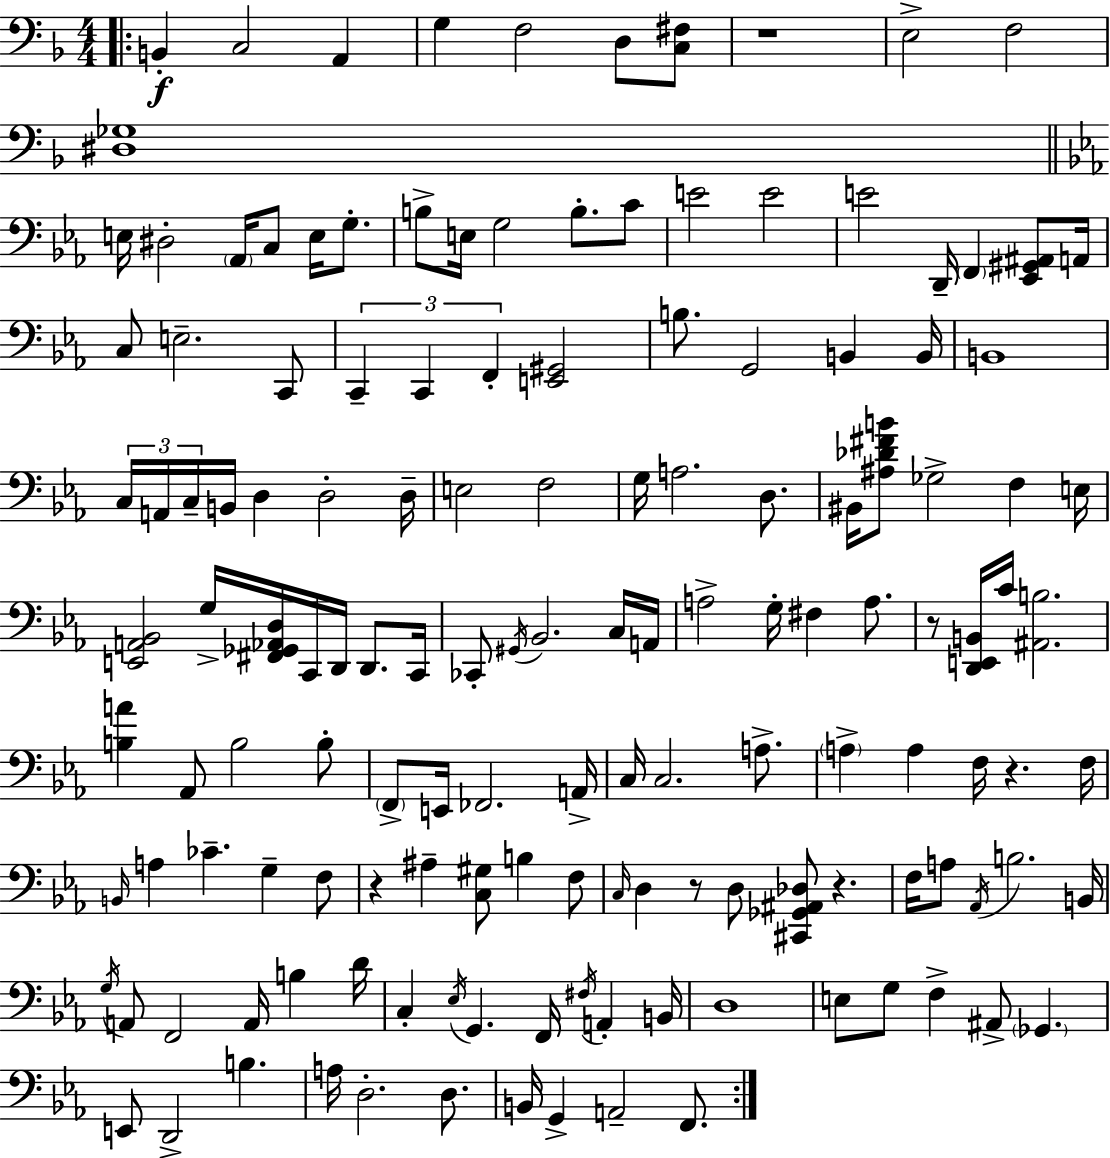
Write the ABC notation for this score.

X:1
T:
M:4/4
L:1/8
K:Dm clef=bass
|: !f!.=B,,2 C,4 A,,2 | G,2 F,4 D, [C,^F,] | z8 | !accent!E,4 F,4 |
[^D,_G,]8 ||
K:Cm clef=bass
=E,/2 .^D,4 A,,/2 C, =E,/2 .G,3/2 | !accent!=B, =E,/2 G,4 .=B,3/2 C | =E4 =E4 | =E4 !tenuto!D,,/2 F,,2 [_E,,^G,,^A,,] =A,,/2 |
C, !tenuto!=E,6 C,, | (3!tenuto!C,,2 C,,2 .F,,2 [=E,,^G,,]4 | =B,3/2 G,,4 =B,,2 =B,,/2 | =B,,8 |
(3C,/2 =A,,/2 !tenuto!C,/2 =B,,/2 D,2 .D,4 !tenuto!D,/2 | =E,4 F,4 | G,/2 =A,6 D,3/2 | ^B,,/2 [^A,_D^F=B] !accent!_G,4 =F,2 =E,/2 |
[=E,,=A,,B,,]4 !accent!G,/2 [^F,,_G,,_A,,D,]/2 C,,/2 D,,/2 D,,3/2 C,,/2 | ._C,, {/^G,,/2} B,,6 =C,/2 =A,,/2 | !accent!=A,4 .G,/2 ^F,2 =A,3/2 | z [D,,=E,,=B,,]/2 C/2 [^A,,=B,]6 |
[=B,=A]2 _A,, =B,4 .=B, | !accent!F,, =E,,/2 _F,,6 !accent!=A,,/2 | C,/2 C,6 !accent!=A,3/2 | !accent!=A,2 =A,2 F,/2 z3 F,/2 |
{=B,,/2} =A,2 !tenuto!_C3 !tenuto!G,2 F, | z2 !tenuto!^A,2 [C,^G,] =B,2 F, | {C,/2} D,2 z D, [^C,,_G,,^A,,_D,] z3 | F,/2 =A, {/_A,,/2} =B,6 =B,,/2 |
{/G,/2} =A,, F,,4 =A,,/2 =B,2 D/2 | .C,2 {/E,/2} G,,3 F,,/2 {/^F,/2} .=A,,2 =B,,/2 | D,8 | =E, G, !accent!F,2 !accent!^A,, _G,,3 |
=E,, !accent!D,,4 =B,3 | =A,/2 .D,6 D,3/2 | =B,,/2 !accent!G,,2 !tenuto!=A,,4 F,,3/2 :|